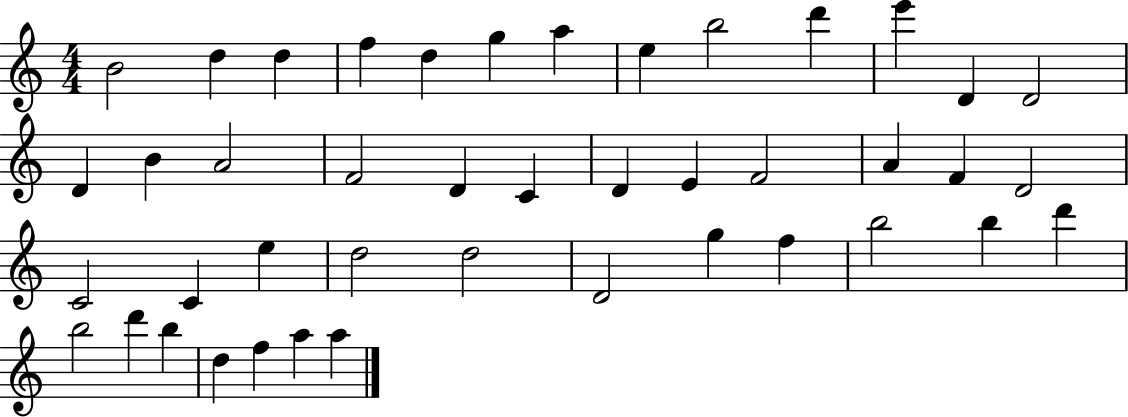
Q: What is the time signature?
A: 4/4